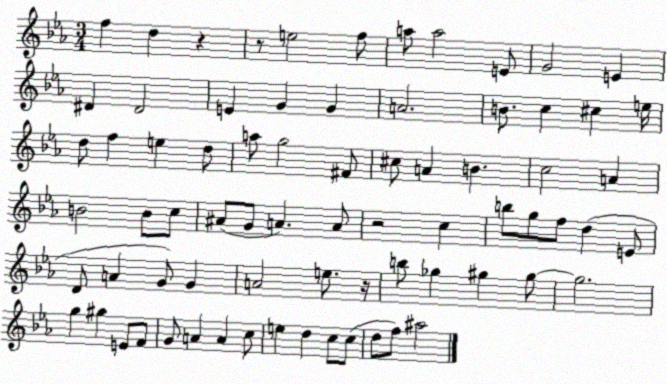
X:1
T:
M:3/4
L:1/8
K:Eb
f2 d2 z2 | z =e4 f | =a =a4 =E | G4 =E2 |
^D2 ^D4 | =E2 G2 G2 | =A6 | =B3/2 c2 ^c2 =e/2 |
d f2 =e2 d | =a g4 ^F | ^c =A2 =B3 | c4 =A2 |
=B4 =B c | (^A G =A3) =A | z4 c2 | =b g f (d2 =E |
D =A2 G) G2 | =A4 =e3/2 z/2 | =b _g2 ^g2 ^g- | ^g6 |
g2 ^g2 =E F | G =A2 =A2 c | =e2 d2 c (c | d f) ^a4 |]